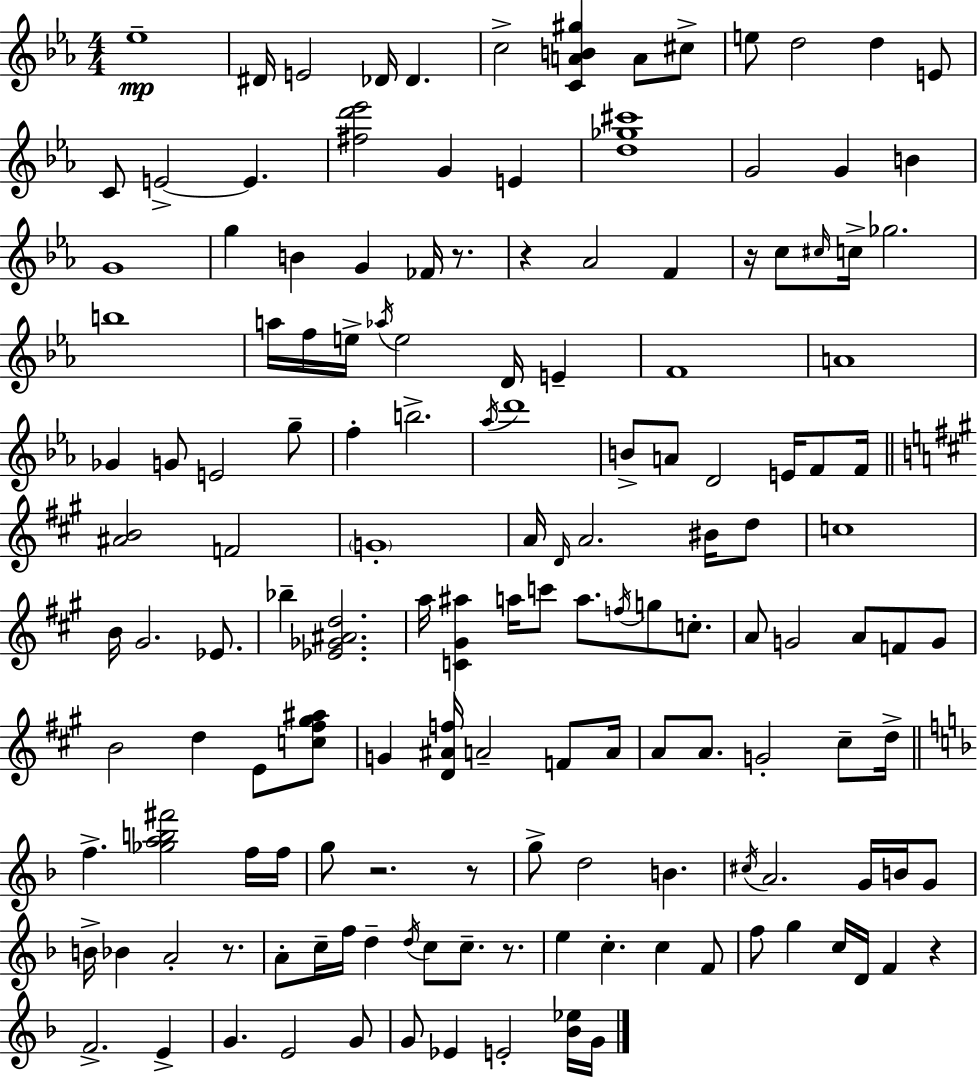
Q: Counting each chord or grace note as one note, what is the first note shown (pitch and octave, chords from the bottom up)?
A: Eb5